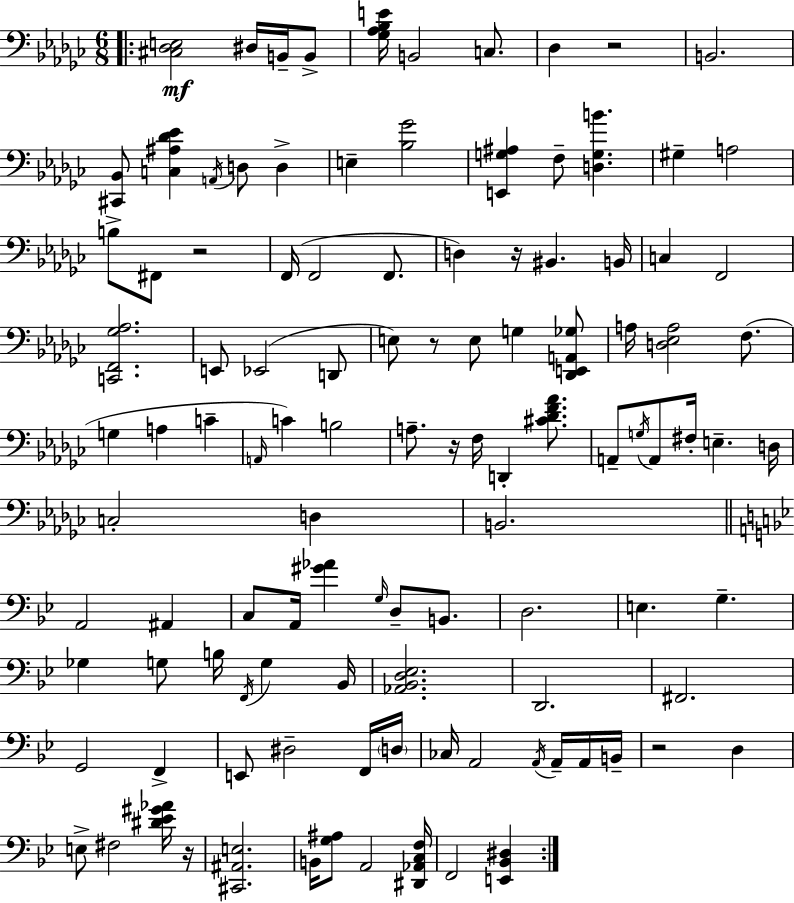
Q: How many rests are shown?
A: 7